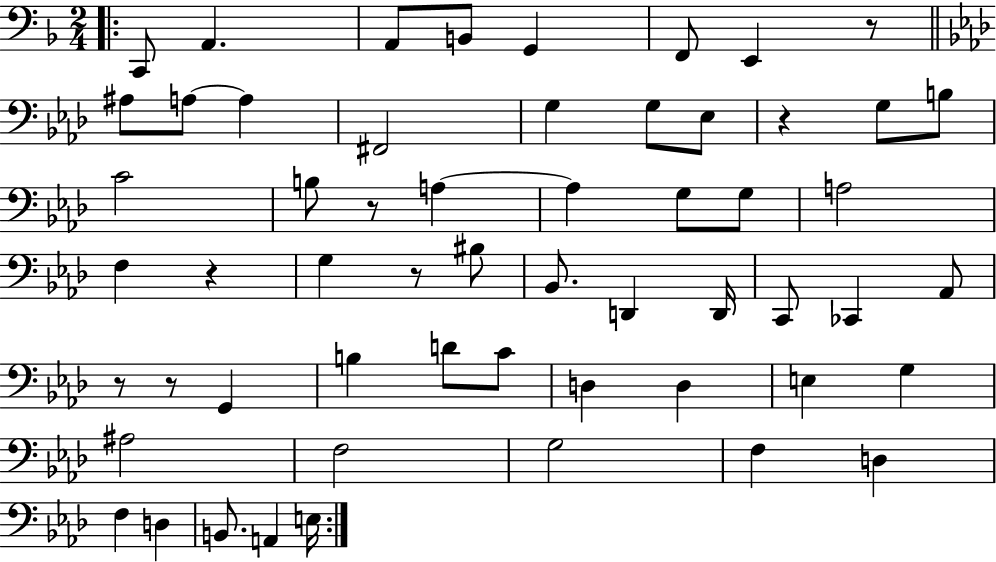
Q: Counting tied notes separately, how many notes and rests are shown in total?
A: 57